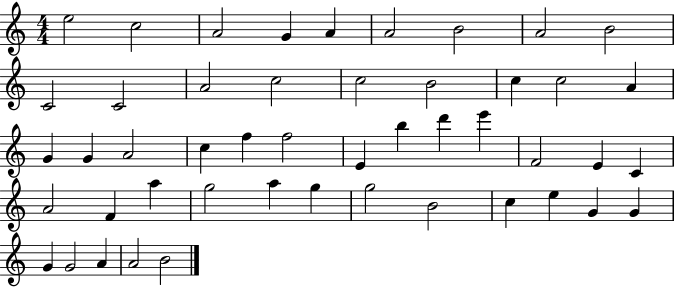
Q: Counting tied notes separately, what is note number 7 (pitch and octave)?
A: B4